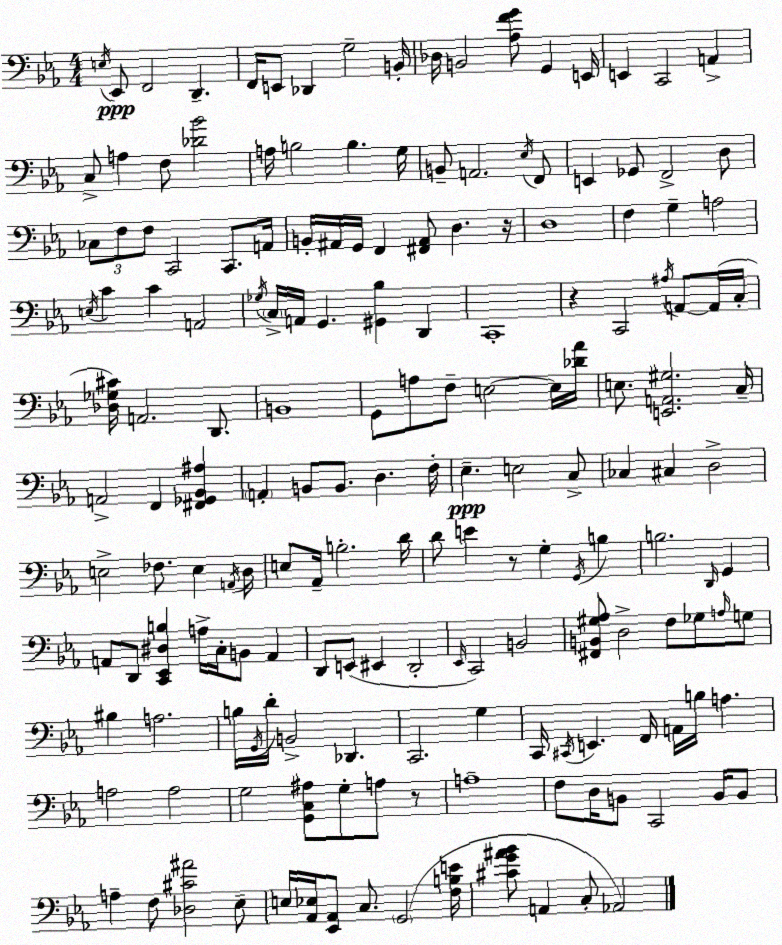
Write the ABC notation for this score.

X:1
T:
M:4/4
L:1/8
K:Eb clef=bass
{/=E,/2} !ppp!_E,, F,,4 !tenuto!D,,3 | F,,/2 =E,, _D,,2 !tenuto!G,4 .=B,,/2 | _D,/2 =B,,4 [A,FG] G,,2 =E,,/2 | =E,,2 C,,4 !accent!=A,,2 |
!accent!C, =A,2 F, [_DB]4 | =A,/2 =B,4 =B,3 G,/2 | !tenuto!=B,, =A,,6 {/E,/2} F,, | =E,,2 _G,, !accent!F,,4 D, |
(3_C, F, F, =C,,4 =C,,3/2 =A,,/2 | .=B,,/2 ^A,,/2 G,,/2 F,,2 [^F,,^A,,] D,3 z/2 | D,8 | F,2 !tenuto!G,2 =A,4 |
{/=E,/2} C2 C2 =A,,4 | {/_G,/2} !accent!C,/2 =A,,/2 =G,,3 [^G,,B,]2 D,,2 | .C,,8 | z2 C,,4 {/^A,/2} =A,,- (=A,,/2 .C,/2 |
[_D,_G,^C]/2) =A,,6 =D,,3/2 | =B,,8 | G,, =A, !tenuto!F, =E,4- =E,/2 [_D_A]/2 | =E,3/2 [=E,,=A,,^G,]6 !tenuto!C,/2 |
!accent!=A,,4 F,,2 [^F,,_G,,B,,^A,]2 | .=A,,2 =B,, =B,,3/2 D,3 .F,/2 | !ppp!!tenuto!E,3 =E,4 !accent!C, | _C,2 ^C,2 !accent!D,4 |
!accent!=E,4 _F,3/2 =E,2 {/=A,,/2} D,/2 | =E, !tenuto!A,,/2 .=B,6 D/2 | D =E2 z .G,2 {/G,,/2} =B,2 | =B,6 {D,,/2} G,,2 |
=A,, D,, [C,,E,,^D,=B,]2 !accent!=A,/2 .C,/2 =B,, =A,,2 | D,, (=E,, ^E,,2 .D,,4 | {E,,/2} C,,4) =B,,4 | [^F,,=B,,^G,A,] !accent!D,4 =F, _G, {=A,/2} =G, |
^B,2 =A,6 | =B,/2 {/G,,/2} .D/2 !accent!=B,,4 _D,,3 | C,,6 G,2 | C,,/2 {/^C,,/2} =E,,3 F,,/2 =A,,/2 =B,/2 =A,3 |
=A,4 =A,4 | G,4 [G,,C,^A,] .G, =A, z | !tenuto!=A,8 | F, D,/2 =B,, C,,4 =B,,/2 =B,, |
!tenuto!=A,2 F, [_D,^C^A]4 !tenuto!E, | =E,/2 [A,,_E,]/2 [_E,,A,,] C,3/2 (G,,4 [F,=B,=E]/2 | [^CG^AB] =A,,2 .=C, _A,,4) |]